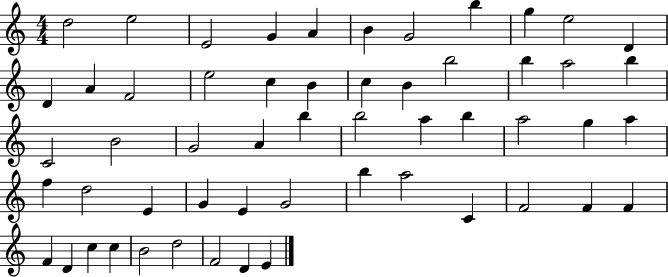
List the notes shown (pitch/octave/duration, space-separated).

D5/h E5/h E4/h G4/q A4/q B4/q G4/h B5/q G5/q E5/h D4/q D4/q A4/q F4/h E5/h C5/q B4/q C5/q B4/q B5/h B5/q A5/h B5/q C4/h B4/h G4/h A4/q B5/q B5/h A5/q B5/q A5/h G5/q A5/q F5/q D5/h E4/q G4/q E4/q G4/h B5/q A5/h C4/q F4/h F4/q F4/q F4/q D4/q C5/q C5/q B4/h D5/h F4/h D4/q E4/q